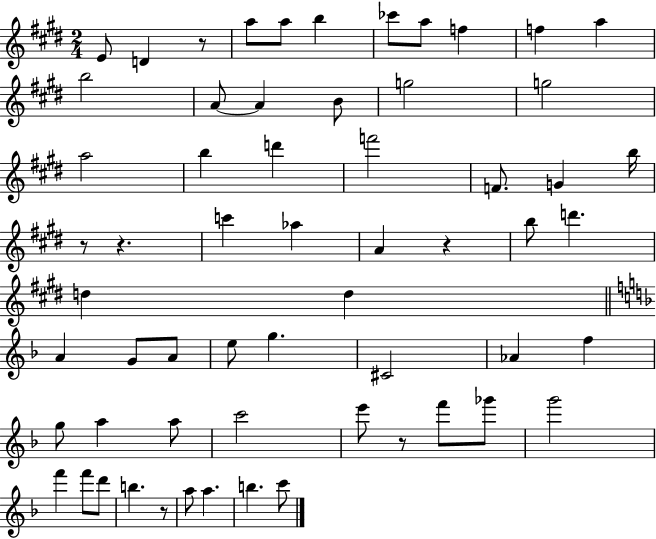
{
  \clef treble
  \numericTimeSignature
  \time 2/4
  \key e \major
  e'8 d'4 r8 | a''8 a''8 b''4 | ces'''8 a''8 f''4 | f''4 a''4 | \break b''2 | a'8~ a'4 b'8 | g''2 | g''2 | \break a''2 | b''4 d'''4 | f'''2 | f'8. g'4 b''16 | \break r8 r4. | c'''4 aes''4 | a'4 r4 | b''8 d'''4. | \break d''4 d''4 | \bar "||" \break \key f \major a'4 g'8 a'8 | e''8 g''4. | cis'2 | aes'4 f''4 | \break g''8 a''4 a''8 | c'''2 | e'''8 r8 f'''8 ges'''8 | g'''2 | \break f'''4 f'''8 d'''8 | b''4. r8 | a''8 a''4. | b''4. c'''8 | \break \bar "|."
}